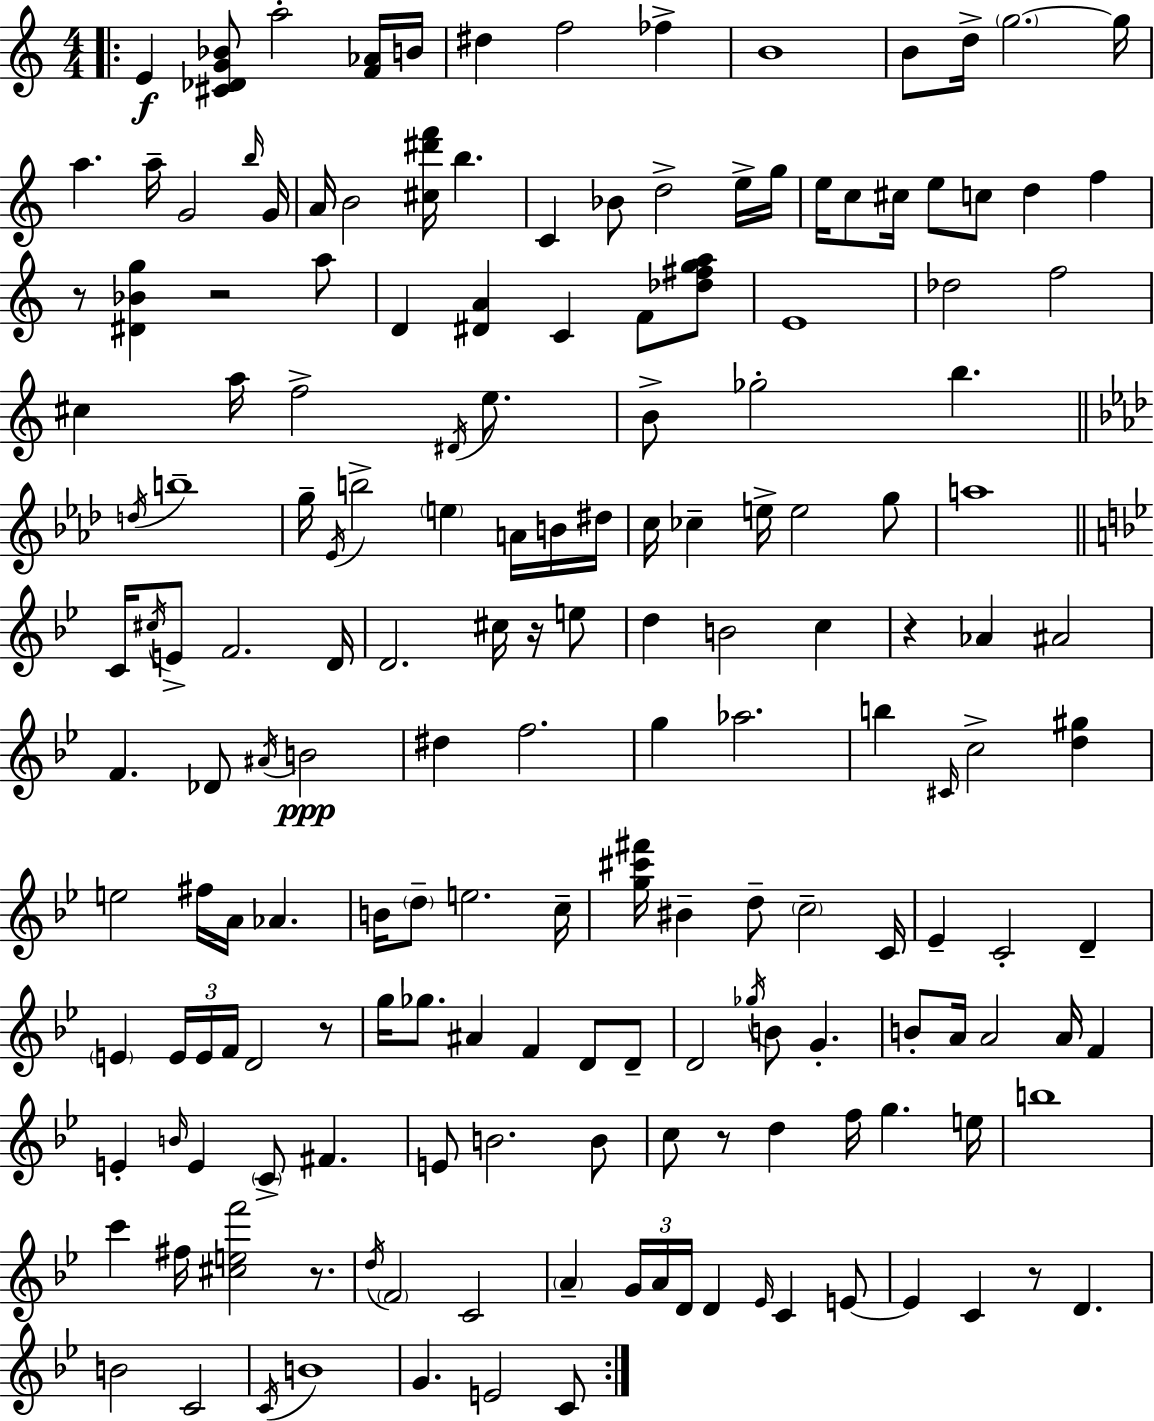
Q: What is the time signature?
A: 4/4